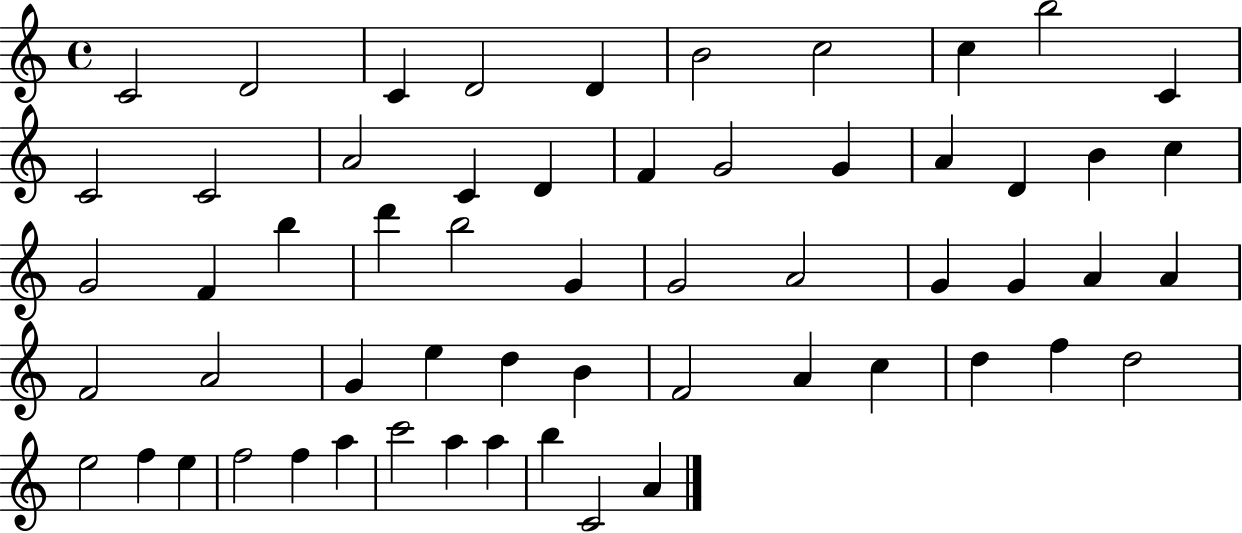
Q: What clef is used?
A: treble